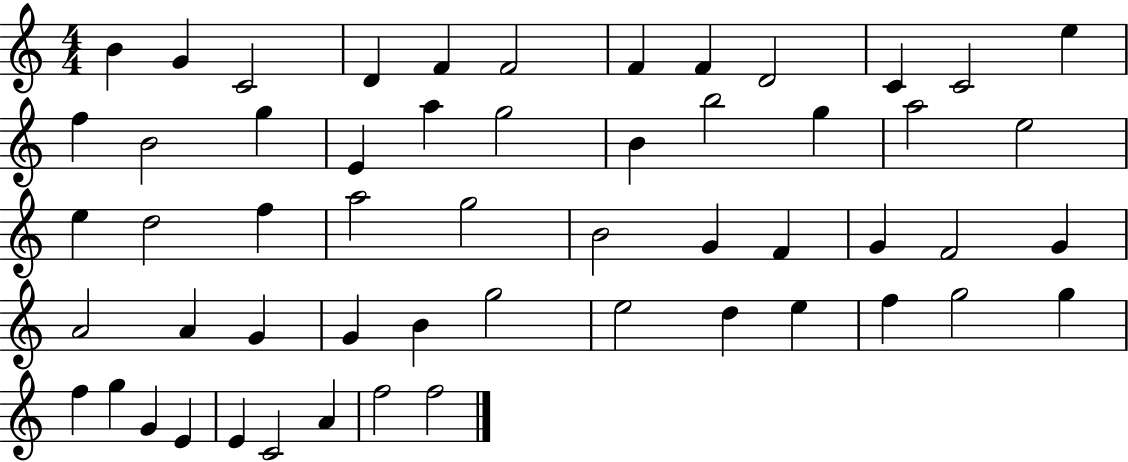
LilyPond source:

{
  \clef treble
  \numericTimeSignature
  \time 4/4
  \key c \major
  b'4 g'4 c'2 | d'4 f'4 f'2 | f'4 f'4 d'2 | c'4 c'2 e''4 | \break f''4 b'2 g''4 | e'4 a''4 g''2 | b'4 b''2 g''4 | a''2 e''2 | \break e''4 d''2 f''4 | a''2 g''2 | b'2 g'4 f'4 | g'4 f'2 g'4 | \break a'2 a'4 g'4 | g'4 b'4 g''2 | e''2 d''4 e''4 | f''4 g''2 g''4 | \break f''4 g''4 g'4 e'4 | e'4 c'2 a'4 | f''2 f''2 | \bar "|."
}